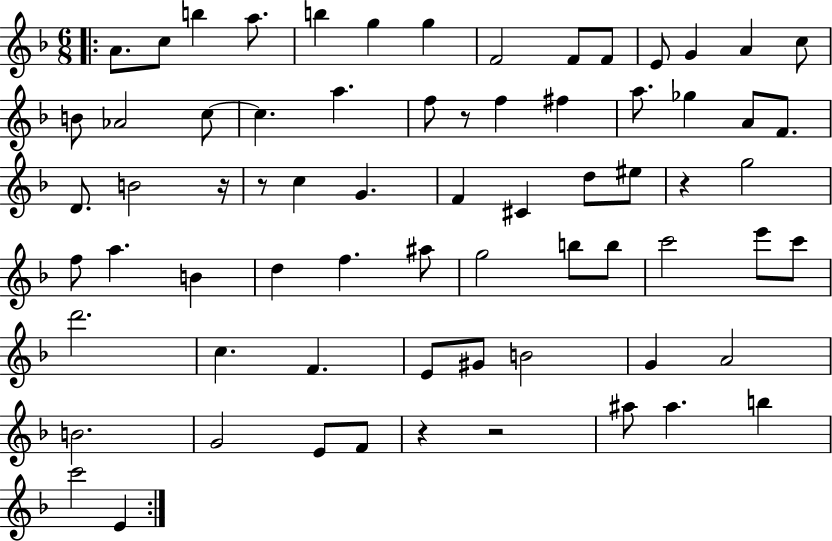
A4/e. C5/e B5/q A5/e. B5/q G5/q G5/q F4/h F4/e F4/e E4/e G4/q A4/q C5/e B4/e Ab4/h C5/e C5/q. A5/q. F5/e R/e F5/q F#5/q A5/e. Gb5/q A4/e F4/e. D4/e. B4/h R/s R/e C5/q G4/q. F4/q C#4/q D5/e E#5/e R/q G5/h F5/e A5/q. B4/q D5/q F5/q. A#5/e G5/h B5/e B5/e C6/h E6/e C6/e D6/h. C5/q. F4/q. E4/e G#4/e B4/h G4/q A4/h B4/h. G4/h E4/e F4/e R/q R/h A#5/e A#5/q. B5/q C6/h E4/q